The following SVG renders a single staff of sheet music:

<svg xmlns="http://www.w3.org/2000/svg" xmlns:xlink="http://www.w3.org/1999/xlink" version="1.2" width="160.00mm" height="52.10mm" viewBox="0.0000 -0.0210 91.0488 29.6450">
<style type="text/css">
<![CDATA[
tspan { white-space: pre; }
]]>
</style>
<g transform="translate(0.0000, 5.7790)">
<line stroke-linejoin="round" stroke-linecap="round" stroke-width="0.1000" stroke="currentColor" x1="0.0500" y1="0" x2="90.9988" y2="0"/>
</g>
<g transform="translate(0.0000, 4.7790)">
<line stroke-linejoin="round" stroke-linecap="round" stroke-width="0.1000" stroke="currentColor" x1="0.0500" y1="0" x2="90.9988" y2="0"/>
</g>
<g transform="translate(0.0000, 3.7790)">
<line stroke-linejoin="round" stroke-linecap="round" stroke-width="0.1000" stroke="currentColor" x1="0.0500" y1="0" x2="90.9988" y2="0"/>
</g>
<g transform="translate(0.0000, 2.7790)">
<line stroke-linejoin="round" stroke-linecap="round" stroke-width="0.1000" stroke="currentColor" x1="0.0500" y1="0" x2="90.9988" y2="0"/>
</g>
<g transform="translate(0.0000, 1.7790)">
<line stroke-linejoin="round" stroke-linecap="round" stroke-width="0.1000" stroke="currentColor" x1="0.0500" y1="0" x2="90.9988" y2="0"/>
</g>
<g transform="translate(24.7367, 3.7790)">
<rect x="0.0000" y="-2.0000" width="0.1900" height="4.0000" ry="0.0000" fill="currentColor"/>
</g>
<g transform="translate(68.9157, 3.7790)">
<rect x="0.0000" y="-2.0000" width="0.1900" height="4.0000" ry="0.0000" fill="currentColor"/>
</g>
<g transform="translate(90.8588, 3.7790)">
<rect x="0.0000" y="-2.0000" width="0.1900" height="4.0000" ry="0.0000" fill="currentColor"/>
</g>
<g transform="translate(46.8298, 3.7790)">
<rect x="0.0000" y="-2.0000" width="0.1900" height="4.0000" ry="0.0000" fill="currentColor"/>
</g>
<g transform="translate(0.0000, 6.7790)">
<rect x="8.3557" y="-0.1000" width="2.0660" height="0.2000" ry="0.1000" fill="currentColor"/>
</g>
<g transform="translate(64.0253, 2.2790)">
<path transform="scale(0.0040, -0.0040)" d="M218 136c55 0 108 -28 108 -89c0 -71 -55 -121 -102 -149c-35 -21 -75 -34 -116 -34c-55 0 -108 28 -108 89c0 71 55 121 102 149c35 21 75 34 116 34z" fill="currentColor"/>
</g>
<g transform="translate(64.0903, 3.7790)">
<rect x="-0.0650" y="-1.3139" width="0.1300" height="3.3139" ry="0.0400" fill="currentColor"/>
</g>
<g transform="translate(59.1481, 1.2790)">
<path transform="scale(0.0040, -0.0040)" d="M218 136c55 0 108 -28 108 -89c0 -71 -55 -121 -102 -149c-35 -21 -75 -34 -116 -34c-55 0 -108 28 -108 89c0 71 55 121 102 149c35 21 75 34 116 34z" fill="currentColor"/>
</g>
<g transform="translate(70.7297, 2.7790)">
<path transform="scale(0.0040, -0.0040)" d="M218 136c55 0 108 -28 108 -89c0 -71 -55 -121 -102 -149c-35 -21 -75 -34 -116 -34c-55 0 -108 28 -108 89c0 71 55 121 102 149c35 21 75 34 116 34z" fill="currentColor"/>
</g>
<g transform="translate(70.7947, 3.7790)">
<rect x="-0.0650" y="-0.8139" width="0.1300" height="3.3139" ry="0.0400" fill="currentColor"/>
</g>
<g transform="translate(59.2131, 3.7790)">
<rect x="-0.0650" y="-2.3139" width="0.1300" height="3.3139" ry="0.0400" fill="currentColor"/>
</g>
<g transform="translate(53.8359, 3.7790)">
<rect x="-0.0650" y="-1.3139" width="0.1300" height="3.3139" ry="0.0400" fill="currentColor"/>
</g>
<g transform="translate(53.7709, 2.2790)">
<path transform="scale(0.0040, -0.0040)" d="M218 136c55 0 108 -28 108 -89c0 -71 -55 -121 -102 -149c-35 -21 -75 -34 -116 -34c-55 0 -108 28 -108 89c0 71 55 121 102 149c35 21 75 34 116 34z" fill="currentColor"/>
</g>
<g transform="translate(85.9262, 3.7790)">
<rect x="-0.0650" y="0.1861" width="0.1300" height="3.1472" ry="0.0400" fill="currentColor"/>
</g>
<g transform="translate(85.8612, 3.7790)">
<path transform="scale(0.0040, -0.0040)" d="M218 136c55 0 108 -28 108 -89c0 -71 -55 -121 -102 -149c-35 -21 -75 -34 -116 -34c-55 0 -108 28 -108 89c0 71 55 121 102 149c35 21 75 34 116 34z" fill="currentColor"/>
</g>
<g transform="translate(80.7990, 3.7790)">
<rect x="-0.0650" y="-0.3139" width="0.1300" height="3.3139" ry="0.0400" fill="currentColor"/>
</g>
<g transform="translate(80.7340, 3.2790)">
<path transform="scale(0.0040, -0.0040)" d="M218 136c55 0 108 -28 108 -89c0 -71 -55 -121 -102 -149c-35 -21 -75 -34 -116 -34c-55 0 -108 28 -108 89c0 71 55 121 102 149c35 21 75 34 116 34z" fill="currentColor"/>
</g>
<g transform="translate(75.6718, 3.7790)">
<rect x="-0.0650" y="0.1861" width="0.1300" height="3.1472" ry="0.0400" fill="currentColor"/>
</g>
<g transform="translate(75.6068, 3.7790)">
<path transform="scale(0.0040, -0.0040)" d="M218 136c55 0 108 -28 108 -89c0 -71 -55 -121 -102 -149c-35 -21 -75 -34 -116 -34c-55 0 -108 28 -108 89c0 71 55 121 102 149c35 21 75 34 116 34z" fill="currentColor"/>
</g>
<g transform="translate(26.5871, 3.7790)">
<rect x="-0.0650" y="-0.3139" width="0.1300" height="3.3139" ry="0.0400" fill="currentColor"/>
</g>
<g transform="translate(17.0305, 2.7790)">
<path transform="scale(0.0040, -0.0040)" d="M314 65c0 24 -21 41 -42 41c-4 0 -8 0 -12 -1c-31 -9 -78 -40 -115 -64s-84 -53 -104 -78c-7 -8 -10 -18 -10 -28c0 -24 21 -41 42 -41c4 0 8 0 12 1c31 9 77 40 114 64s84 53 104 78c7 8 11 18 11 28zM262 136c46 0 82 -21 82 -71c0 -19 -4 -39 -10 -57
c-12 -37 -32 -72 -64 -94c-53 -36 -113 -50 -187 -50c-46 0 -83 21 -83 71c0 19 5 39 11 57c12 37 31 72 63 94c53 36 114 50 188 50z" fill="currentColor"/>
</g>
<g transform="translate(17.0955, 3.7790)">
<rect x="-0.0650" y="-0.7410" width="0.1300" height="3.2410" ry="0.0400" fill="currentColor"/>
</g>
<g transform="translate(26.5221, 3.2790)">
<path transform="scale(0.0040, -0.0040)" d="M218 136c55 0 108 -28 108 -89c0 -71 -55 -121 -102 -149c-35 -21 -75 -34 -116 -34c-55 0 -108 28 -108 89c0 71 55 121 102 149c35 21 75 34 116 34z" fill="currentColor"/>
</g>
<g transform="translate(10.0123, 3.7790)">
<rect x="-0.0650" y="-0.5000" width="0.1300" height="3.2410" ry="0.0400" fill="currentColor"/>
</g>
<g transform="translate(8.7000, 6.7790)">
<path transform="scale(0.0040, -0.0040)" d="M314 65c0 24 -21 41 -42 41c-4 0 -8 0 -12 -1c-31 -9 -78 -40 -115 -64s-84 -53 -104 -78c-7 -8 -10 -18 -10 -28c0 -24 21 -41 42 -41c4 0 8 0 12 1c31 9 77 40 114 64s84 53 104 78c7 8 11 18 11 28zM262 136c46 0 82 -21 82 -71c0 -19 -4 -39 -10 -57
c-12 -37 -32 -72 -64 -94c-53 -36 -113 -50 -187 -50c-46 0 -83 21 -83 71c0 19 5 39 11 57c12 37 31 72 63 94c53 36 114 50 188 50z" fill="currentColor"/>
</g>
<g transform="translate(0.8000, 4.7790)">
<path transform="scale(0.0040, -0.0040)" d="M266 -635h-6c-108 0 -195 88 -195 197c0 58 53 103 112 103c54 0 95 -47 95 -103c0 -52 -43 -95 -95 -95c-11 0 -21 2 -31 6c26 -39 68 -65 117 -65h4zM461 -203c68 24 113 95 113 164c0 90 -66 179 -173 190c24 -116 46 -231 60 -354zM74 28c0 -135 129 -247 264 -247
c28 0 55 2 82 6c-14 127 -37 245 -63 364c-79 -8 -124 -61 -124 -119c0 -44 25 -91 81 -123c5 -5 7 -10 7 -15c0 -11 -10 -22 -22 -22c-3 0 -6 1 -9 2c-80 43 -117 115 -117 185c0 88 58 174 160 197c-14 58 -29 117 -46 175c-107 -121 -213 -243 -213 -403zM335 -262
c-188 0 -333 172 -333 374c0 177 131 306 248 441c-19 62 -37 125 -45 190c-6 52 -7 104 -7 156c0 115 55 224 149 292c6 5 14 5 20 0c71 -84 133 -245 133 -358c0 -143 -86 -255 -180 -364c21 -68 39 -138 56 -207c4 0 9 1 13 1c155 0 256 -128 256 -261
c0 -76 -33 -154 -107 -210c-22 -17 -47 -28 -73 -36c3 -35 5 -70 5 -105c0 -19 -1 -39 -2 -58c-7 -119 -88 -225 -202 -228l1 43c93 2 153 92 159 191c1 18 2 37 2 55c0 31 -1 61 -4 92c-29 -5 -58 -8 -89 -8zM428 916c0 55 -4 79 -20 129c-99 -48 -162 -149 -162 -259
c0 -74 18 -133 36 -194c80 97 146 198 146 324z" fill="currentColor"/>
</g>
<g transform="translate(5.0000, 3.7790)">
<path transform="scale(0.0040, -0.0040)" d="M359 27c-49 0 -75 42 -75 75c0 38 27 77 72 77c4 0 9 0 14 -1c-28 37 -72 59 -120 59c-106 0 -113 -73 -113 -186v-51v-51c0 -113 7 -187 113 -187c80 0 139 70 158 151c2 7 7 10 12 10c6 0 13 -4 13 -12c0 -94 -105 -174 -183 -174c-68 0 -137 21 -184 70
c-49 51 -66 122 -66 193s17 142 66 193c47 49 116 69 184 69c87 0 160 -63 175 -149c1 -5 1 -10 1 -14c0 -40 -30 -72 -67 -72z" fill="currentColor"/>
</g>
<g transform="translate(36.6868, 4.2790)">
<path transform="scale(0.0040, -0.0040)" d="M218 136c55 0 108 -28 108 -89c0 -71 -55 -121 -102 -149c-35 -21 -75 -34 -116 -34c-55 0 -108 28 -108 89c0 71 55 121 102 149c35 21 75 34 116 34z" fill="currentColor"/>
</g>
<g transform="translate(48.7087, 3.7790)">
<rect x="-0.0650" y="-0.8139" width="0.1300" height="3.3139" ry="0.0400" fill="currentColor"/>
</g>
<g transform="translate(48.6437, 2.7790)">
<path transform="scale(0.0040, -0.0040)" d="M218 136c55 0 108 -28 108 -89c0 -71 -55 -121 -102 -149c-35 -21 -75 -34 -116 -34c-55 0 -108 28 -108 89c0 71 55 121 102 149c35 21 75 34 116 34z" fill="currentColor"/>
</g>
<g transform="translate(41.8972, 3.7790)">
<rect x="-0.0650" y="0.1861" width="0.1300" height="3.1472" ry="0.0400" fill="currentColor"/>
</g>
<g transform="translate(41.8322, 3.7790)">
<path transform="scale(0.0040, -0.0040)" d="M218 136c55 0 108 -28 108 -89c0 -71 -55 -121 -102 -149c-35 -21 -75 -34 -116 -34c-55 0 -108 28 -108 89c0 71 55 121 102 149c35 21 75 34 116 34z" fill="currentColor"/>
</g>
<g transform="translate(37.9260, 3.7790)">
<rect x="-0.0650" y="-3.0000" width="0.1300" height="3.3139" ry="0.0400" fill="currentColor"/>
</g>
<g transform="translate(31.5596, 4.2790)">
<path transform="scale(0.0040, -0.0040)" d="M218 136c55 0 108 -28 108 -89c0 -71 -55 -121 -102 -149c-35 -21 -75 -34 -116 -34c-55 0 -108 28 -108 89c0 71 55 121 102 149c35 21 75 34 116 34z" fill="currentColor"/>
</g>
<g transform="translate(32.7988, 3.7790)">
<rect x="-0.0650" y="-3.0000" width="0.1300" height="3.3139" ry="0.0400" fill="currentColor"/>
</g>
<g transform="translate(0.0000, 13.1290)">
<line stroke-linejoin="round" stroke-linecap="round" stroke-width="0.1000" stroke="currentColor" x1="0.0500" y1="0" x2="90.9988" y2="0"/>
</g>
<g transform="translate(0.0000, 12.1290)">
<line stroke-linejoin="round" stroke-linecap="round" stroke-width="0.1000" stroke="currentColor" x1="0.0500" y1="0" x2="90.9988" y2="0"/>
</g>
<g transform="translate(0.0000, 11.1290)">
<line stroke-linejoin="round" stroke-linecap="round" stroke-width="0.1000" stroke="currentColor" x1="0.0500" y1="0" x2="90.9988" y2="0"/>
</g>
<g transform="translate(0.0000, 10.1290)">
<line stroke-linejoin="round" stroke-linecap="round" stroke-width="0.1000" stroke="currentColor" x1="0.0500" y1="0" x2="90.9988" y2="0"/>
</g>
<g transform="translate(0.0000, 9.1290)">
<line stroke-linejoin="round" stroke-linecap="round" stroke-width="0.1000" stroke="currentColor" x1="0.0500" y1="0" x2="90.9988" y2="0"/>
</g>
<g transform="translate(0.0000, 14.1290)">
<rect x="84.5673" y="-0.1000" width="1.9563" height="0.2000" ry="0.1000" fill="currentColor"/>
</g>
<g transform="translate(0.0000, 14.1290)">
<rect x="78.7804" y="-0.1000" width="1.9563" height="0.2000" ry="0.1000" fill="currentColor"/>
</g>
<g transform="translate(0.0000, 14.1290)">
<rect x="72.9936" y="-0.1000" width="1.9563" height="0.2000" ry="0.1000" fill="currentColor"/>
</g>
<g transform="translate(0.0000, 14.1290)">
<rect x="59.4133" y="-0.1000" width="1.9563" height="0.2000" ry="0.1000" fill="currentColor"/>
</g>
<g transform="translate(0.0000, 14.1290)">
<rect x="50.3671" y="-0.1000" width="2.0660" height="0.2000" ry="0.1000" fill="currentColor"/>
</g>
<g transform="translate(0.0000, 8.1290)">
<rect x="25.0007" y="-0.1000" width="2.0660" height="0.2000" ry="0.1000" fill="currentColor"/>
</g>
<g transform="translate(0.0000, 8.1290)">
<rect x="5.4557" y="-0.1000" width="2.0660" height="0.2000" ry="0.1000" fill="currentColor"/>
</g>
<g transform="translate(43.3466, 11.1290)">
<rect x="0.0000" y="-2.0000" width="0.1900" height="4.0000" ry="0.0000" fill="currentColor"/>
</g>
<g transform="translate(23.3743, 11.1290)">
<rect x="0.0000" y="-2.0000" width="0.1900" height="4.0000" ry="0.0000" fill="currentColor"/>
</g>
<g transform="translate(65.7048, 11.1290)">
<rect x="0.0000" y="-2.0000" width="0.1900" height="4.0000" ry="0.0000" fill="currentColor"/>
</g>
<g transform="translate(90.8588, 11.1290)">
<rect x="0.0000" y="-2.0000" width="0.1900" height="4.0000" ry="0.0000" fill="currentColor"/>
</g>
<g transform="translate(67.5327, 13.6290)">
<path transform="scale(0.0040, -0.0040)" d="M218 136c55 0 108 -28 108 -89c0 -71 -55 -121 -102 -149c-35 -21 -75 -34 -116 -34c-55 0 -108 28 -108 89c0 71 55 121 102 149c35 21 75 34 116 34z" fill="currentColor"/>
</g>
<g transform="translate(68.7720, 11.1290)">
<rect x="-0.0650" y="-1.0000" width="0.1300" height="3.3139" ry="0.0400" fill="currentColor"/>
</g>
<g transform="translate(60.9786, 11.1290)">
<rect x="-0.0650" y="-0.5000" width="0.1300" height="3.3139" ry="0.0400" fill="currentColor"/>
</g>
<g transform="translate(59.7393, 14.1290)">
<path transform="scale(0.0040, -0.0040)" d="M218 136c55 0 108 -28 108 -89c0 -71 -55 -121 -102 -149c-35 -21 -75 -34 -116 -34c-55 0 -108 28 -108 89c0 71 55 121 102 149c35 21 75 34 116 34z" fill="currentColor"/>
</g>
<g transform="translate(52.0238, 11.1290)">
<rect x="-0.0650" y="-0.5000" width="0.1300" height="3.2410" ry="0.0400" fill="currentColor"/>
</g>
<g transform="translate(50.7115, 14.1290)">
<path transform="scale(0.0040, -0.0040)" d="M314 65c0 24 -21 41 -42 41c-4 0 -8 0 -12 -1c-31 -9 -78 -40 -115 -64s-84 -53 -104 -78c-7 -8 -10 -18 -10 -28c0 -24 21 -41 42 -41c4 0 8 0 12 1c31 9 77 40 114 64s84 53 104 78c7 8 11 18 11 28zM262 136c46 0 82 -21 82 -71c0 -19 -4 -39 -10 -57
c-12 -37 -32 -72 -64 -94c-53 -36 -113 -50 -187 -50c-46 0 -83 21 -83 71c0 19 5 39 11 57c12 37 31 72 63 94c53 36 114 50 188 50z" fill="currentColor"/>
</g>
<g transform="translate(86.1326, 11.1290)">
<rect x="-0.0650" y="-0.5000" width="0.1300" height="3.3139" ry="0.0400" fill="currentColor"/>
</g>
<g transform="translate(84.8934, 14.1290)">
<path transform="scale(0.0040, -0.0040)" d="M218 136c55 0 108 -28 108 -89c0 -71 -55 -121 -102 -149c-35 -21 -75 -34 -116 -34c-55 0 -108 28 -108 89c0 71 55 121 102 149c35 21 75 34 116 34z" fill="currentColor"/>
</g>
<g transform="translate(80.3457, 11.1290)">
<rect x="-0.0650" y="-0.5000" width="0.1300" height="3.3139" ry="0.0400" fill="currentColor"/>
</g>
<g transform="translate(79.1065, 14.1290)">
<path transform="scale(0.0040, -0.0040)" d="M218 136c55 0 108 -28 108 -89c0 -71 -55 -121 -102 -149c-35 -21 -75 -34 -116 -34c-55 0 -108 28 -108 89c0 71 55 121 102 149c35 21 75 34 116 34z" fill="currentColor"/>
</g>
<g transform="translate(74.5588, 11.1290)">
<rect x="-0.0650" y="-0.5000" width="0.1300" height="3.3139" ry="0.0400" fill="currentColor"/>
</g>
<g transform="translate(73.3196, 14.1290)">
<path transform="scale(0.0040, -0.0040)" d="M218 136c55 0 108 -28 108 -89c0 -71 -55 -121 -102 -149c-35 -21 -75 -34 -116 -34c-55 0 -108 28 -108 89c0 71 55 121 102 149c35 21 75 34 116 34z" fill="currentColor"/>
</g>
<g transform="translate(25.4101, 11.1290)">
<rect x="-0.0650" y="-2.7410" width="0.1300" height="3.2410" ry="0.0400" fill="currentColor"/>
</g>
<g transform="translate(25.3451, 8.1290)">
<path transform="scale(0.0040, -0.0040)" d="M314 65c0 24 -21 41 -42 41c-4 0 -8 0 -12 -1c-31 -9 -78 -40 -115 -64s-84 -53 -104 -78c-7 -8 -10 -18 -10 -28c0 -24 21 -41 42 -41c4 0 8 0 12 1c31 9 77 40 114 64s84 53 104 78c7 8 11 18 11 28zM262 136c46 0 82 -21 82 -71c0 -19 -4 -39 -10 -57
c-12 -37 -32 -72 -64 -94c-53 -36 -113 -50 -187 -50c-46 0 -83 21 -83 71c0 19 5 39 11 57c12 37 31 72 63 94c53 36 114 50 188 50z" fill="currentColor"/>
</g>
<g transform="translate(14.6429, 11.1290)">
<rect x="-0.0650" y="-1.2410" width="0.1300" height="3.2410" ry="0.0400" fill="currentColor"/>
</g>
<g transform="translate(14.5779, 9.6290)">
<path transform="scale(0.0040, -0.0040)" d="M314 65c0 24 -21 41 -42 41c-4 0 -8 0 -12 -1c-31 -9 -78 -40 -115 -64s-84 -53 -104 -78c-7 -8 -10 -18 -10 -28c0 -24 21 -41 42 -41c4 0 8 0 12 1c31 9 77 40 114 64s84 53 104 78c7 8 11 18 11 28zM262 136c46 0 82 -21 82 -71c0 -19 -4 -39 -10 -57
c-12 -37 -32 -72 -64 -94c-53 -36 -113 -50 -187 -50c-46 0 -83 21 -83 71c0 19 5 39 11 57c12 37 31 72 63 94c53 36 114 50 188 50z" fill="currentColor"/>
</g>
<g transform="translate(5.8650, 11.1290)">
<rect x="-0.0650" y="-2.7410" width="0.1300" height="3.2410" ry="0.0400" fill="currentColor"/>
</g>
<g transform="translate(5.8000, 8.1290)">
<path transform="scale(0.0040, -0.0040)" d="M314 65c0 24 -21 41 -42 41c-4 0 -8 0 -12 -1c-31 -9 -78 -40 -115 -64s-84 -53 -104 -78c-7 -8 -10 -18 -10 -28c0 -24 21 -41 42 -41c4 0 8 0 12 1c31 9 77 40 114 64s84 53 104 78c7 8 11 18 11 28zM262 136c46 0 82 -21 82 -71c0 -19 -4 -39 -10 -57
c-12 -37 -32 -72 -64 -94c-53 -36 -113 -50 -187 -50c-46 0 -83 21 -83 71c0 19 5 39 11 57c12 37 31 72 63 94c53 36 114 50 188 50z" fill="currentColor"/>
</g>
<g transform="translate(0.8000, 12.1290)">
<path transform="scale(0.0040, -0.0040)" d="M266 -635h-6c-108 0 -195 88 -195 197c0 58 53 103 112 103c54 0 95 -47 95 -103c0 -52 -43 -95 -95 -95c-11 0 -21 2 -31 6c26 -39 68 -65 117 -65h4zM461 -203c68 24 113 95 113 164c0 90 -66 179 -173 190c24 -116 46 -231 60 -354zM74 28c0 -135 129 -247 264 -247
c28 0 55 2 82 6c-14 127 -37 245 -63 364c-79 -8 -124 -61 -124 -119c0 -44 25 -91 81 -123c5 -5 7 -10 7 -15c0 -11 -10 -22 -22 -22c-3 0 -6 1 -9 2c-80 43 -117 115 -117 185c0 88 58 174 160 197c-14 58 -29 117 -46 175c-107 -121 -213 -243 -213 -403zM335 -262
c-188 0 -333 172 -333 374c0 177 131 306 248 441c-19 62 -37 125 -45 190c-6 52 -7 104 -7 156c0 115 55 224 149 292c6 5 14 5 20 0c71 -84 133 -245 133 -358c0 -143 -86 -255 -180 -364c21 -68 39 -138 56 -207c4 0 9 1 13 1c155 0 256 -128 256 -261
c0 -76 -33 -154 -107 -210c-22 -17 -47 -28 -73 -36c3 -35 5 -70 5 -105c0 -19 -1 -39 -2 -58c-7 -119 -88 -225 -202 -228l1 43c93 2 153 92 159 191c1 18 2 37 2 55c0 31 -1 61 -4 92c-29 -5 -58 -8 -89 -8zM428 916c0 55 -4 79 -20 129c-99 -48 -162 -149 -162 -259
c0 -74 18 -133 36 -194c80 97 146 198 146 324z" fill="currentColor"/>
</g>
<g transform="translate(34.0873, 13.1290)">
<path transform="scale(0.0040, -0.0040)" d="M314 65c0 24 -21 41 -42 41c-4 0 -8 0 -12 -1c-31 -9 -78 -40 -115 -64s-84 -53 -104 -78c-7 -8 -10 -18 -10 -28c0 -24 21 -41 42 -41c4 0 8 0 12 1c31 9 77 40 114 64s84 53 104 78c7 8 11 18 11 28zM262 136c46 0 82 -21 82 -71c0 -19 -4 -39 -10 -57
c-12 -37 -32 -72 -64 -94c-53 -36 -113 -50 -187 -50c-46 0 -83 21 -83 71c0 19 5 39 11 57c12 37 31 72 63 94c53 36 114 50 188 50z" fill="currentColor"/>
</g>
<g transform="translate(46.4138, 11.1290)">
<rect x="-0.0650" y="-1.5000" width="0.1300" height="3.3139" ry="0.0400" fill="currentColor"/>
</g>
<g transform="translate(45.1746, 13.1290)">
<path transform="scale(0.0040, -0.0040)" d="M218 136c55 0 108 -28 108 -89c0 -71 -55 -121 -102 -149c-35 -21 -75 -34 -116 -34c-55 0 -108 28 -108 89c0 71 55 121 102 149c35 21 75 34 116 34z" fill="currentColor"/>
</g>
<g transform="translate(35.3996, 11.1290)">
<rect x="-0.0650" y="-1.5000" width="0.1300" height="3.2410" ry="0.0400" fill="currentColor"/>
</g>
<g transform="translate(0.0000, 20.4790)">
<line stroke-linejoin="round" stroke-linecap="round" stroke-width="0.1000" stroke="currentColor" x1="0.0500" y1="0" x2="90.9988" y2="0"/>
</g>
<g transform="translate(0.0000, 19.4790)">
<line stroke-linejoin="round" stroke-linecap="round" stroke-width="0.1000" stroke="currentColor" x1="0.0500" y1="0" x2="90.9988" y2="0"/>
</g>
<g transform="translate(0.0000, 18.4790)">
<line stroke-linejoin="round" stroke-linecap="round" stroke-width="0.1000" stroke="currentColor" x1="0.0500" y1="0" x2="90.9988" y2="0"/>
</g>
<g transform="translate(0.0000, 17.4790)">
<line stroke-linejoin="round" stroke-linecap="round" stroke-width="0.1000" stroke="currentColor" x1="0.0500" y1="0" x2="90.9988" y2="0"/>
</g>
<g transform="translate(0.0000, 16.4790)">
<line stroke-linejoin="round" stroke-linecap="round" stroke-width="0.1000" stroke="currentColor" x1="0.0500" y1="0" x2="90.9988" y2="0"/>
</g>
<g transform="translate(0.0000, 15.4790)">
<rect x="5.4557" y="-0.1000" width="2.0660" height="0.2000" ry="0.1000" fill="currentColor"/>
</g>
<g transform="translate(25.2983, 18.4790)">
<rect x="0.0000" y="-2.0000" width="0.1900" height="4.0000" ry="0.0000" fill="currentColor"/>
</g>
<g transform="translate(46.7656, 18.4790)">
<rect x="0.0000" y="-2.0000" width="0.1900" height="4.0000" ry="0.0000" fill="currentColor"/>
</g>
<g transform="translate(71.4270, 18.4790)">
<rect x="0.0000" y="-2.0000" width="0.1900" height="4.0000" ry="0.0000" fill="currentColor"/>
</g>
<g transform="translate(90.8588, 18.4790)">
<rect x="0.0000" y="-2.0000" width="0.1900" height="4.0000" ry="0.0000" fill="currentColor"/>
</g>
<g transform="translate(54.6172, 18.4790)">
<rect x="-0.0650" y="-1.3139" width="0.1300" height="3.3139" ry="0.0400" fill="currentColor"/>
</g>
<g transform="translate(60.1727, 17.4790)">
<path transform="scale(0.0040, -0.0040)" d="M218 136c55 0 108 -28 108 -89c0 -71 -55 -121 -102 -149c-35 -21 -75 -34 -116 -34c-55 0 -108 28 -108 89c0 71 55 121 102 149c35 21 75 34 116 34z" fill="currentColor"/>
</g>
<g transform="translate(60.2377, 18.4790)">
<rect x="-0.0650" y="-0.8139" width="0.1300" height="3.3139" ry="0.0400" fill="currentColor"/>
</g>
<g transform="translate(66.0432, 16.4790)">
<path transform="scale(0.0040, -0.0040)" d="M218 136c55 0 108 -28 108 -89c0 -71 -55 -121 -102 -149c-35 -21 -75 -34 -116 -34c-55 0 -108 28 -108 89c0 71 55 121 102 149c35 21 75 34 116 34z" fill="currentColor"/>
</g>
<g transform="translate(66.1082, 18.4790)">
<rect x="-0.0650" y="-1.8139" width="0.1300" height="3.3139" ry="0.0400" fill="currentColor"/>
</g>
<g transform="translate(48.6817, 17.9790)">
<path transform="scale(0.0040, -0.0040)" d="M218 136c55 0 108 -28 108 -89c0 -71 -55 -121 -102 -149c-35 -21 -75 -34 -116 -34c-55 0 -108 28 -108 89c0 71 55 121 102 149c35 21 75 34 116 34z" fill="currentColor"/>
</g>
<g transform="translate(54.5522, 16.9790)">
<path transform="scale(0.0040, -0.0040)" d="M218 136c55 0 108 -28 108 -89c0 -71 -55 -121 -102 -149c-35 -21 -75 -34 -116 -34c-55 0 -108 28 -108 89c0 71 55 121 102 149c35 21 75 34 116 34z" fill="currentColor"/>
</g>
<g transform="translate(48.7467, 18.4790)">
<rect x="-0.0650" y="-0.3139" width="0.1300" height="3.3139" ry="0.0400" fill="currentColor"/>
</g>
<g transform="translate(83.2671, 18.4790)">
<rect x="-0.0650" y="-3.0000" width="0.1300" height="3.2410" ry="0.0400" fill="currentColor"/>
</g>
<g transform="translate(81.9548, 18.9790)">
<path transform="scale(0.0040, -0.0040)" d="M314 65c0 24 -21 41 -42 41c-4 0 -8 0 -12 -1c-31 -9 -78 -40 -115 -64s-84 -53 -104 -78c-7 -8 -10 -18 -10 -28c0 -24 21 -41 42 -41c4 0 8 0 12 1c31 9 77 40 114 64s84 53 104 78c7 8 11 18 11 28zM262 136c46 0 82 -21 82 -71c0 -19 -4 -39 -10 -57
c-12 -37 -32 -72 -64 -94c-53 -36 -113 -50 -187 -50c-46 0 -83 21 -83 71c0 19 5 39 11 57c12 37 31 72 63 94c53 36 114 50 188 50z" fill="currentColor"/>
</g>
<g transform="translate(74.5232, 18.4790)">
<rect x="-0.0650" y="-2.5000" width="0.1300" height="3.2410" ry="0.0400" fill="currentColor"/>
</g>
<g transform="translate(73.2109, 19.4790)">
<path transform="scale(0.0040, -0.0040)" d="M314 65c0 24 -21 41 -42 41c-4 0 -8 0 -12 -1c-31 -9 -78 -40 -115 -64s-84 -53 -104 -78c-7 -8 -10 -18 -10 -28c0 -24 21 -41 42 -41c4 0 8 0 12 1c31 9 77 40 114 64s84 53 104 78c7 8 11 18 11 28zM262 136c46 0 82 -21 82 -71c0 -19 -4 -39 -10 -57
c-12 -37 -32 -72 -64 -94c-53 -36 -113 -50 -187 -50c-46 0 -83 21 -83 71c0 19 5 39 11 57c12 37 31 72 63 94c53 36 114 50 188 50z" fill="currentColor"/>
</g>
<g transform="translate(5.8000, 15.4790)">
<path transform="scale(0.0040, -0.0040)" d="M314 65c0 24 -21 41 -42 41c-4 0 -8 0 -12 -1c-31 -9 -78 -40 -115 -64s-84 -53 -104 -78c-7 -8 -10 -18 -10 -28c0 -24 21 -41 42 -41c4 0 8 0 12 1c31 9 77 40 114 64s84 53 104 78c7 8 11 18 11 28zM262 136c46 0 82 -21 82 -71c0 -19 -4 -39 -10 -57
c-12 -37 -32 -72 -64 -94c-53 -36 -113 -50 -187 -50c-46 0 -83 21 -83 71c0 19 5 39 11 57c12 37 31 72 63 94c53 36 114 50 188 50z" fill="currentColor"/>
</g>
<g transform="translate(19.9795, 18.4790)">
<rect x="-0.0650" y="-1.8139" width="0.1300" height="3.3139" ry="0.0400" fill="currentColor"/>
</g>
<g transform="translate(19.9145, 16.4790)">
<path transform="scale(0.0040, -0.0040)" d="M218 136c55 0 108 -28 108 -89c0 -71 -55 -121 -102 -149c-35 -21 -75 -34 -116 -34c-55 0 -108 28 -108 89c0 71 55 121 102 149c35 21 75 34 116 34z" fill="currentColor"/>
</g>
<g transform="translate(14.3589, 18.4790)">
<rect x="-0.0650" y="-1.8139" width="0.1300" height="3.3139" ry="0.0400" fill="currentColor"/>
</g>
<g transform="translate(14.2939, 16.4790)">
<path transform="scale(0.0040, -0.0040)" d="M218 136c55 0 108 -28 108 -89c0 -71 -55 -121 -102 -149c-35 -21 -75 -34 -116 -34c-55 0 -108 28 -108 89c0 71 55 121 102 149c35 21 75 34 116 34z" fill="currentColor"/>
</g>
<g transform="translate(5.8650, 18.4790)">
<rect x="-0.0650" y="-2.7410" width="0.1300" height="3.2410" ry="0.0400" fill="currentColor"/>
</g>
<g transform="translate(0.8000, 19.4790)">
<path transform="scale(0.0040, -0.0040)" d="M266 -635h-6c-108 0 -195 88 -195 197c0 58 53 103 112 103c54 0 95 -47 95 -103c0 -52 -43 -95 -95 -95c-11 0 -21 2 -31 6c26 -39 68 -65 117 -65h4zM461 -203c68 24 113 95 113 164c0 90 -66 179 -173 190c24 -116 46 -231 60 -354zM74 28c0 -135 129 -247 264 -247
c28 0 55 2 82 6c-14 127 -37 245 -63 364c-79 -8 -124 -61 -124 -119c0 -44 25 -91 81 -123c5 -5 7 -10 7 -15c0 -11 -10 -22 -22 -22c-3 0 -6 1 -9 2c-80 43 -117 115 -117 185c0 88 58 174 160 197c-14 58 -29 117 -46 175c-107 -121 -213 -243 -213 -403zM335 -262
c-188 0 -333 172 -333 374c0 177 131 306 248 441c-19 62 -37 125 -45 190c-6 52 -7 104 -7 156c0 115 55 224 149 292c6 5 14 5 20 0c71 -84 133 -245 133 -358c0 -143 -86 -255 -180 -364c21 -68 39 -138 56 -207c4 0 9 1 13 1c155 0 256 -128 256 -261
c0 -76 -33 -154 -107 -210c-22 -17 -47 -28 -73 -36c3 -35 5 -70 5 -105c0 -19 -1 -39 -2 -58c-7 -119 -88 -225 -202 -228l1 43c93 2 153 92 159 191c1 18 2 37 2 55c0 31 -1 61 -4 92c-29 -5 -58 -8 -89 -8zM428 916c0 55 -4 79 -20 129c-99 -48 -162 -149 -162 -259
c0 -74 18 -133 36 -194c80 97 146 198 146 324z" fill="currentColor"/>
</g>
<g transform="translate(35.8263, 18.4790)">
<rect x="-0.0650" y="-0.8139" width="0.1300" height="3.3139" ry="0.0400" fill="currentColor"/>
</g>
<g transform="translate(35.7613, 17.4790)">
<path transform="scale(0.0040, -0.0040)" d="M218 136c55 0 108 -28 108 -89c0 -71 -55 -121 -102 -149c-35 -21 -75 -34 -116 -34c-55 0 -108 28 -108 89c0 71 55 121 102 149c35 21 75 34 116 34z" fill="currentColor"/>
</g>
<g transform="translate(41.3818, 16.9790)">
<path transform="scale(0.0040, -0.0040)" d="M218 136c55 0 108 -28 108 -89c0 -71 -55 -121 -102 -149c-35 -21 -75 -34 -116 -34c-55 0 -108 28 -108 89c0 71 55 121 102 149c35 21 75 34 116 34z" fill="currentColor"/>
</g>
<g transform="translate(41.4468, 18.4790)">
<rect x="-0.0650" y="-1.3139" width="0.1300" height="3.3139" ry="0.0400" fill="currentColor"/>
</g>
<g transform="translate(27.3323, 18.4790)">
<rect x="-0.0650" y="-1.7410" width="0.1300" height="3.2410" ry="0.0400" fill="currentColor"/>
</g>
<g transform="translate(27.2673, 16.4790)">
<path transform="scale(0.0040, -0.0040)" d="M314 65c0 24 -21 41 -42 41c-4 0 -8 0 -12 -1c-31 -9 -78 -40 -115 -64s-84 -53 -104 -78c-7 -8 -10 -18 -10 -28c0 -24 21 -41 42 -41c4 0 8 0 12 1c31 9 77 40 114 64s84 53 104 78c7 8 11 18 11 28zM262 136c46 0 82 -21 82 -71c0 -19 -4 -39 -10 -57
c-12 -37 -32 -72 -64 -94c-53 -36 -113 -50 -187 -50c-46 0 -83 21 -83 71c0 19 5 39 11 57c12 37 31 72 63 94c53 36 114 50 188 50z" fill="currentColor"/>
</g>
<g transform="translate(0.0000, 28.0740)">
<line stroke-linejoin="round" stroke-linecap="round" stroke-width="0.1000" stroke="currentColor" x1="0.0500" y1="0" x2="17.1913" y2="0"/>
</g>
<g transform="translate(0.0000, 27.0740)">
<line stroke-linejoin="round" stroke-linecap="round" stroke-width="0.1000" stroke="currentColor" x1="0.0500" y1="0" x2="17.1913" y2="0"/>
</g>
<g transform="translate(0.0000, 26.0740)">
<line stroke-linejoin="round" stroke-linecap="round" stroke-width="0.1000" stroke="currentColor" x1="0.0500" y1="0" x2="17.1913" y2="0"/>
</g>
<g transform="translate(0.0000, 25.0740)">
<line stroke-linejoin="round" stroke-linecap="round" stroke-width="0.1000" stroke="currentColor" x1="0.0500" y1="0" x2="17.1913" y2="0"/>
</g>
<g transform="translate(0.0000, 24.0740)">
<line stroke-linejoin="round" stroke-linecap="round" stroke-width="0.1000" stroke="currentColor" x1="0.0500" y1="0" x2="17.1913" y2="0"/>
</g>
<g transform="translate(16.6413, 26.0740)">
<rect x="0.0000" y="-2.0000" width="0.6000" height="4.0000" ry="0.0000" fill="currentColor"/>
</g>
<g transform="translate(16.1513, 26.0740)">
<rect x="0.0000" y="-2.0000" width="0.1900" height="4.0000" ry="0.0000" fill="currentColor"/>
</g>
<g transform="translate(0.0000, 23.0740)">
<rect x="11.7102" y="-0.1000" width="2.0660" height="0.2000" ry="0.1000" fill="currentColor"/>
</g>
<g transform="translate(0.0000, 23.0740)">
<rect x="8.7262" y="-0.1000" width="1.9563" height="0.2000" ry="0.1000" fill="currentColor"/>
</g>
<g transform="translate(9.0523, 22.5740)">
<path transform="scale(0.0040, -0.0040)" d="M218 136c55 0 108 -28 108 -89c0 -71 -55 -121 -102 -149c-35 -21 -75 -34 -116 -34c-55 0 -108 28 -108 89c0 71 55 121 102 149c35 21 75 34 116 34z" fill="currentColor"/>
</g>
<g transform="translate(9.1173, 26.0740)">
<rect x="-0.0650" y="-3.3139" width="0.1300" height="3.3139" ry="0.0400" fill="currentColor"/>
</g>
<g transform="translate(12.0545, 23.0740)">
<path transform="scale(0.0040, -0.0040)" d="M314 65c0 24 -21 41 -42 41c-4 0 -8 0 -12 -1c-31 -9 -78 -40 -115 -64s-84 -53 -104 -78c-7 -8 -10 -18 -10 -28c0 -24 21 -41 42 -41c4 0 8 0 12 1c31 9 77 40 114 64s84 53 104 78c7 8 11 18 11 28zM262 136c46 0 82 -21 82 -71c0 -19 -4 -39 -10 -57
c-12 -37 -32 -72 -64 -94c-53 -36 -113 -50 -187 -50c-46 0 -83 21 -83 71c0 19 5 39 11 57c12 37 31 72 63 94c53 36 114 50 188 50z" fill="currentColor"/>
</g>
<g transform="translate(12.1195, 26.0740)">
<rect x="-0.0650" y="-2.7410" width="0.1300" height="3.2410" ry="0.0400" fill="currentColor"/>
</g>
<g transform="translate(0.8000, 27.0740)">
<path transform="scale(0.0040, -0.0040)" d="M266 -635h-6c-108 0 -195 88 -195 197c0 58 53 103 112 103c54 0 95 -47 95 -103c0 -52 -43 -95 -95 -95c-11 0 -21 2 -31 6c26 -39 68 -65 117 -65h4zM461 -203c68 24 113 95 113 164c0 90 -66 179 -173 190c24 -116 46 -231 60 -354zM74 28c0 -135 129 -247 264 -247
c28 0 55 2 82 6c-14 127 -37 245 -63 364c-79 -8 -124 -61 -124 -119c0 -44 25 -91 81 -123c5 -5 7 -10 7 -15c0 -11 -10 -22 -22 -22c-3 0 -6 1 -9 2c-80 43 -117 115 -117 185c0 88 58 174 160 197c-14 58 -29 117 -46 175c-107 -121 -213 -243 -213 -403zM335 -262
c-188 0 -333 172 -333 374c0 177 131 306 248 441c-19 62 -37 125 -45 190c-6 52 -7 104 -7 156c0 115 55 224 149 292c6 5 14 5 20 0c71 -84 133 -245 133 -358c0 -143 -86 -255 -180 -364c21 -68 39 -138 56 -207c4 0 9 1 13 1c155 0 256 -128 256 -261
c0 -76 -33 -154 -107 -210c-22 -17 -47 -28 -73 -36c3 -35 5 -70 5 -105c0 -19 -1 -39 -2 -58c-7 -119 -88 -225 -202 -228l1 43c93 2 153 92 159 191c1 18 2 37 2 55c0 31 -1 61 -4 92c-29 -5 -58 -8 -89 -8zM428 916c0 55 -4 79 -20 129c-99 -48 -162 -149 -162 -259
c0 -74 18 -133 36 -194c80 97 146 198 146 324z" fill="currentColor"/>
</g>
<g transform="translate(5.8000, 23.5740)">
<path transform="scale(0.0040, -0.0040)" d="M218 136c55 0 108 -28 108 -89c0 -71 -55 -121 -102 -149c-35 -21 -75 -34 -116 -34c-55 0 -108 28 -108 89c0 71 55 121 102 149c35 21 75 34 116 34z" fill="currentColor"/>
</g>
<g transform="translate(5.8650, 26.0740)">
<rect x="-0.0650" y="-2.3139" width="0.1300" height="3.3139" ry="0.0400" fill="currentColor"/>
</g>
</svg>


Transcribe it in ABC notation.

X:1
T:
M:C
L:1/8
K:C
C4 d4 | c2 A2 A2 B2 | d2 e2 g2 e2 | d2 B2 c2 B2 |
a4 e4 | a4 E4 | E2 C4 C2 | D2 C2 C2 C2 |
a4 f2 f2 | f4 d2 e2 | c2 e2 d2 f2 | G4 A4 |
g2 b2 a4 |]